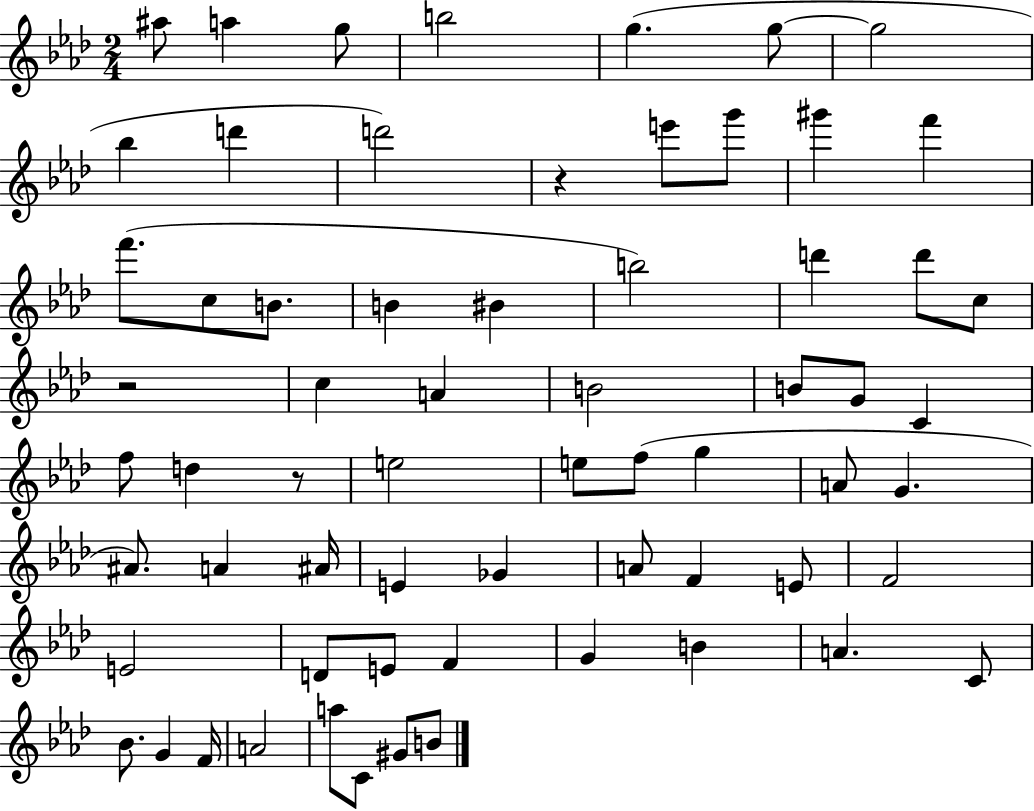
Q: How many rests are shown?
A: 3